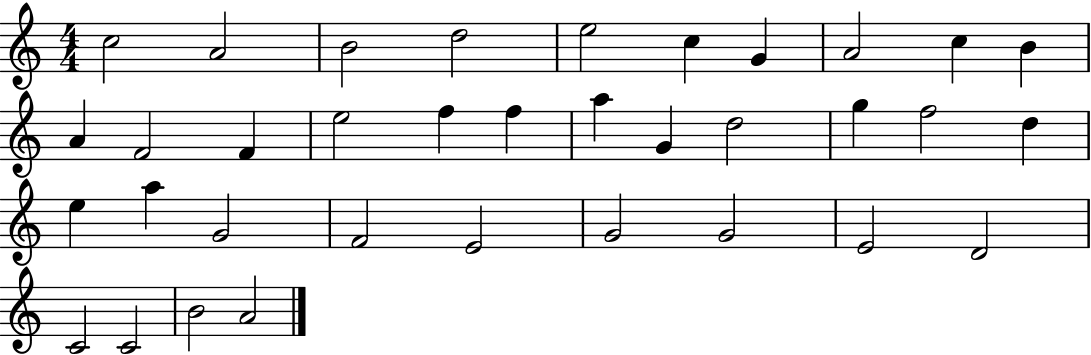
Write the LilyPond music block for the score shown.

{
  \clef treble
  \numericTimeSignature
  \time 4/4
  \key c \major
  c''2 a'2 | b'2 d''2 | e''2 c''4 g'4 | a'2 c''4 b'4 | \break a'4 f'2 f'4 | e''2 f''4 f''4 | a''4 g'4 d''2 | g''4 f''2 d''4 | \break e''4 a''4 g'2 | f'2 e'2 | g'2 g'2 | e'2 d'2 | \break c'2 c'2 | b'2 a'2 | \bar "|."
}